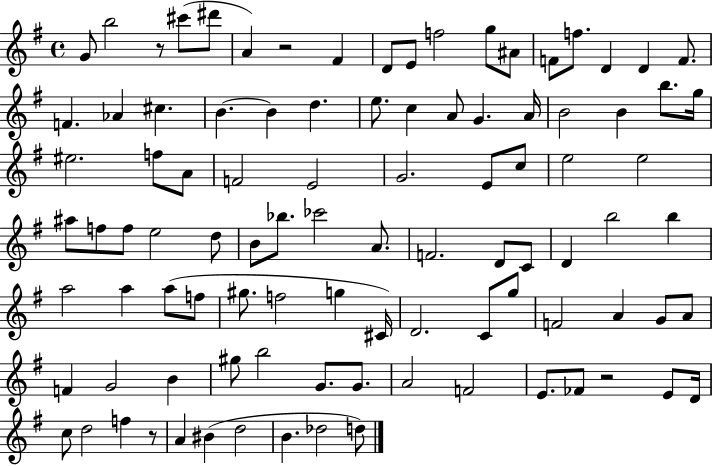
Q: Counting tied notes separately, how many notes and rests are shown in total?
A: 97